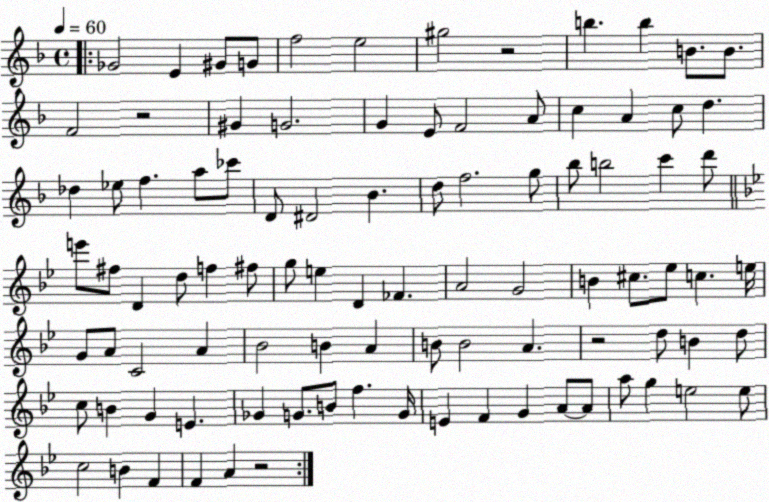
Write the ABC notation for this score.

X:1
T:
M:C
L:1/8
Q:1/4=60
K:F
|: _G4 E2 ^G =G | f4 e4 | ^g4 z4 | =b3 =b2 =B3/2 =B3/2 |
F4 z4 | ^G2 =G6 | G2 E F4 A | c2 A2 c d3 |
_d2 _e f3 a _c' | D ^D4 B3 | d f6 g | b =b4 c'2 d' ||
K:Gm
=e' ^f D2 d =f2 ^f | g =e2 D2 _F3 | A4 G4 | =B2 ^c3/2 e =c3 =e/2 |
G A C4 A2 | B4 =B2 A2 | =B =B4 A3 | z4 d =B2 d |
c =B2 G2 =E3 | _G2 =G3/2 =B f3 =G/2 | =E2 F2 G2 A- A | a g2 =e4 =e |
c4 =B2 F2 | F2 A2 z4 :|